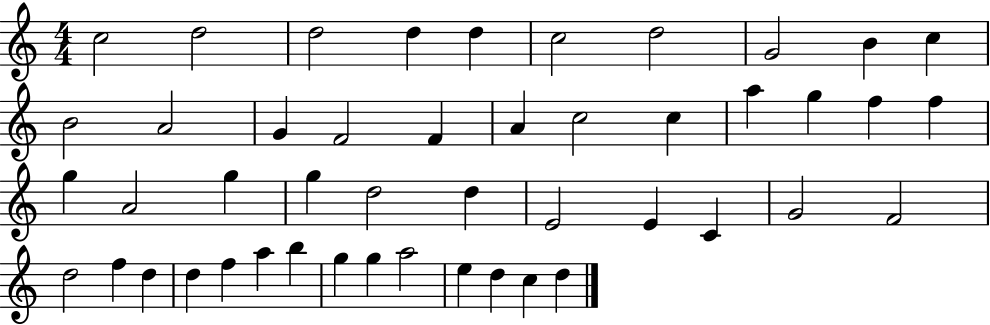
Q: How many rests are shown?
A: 0